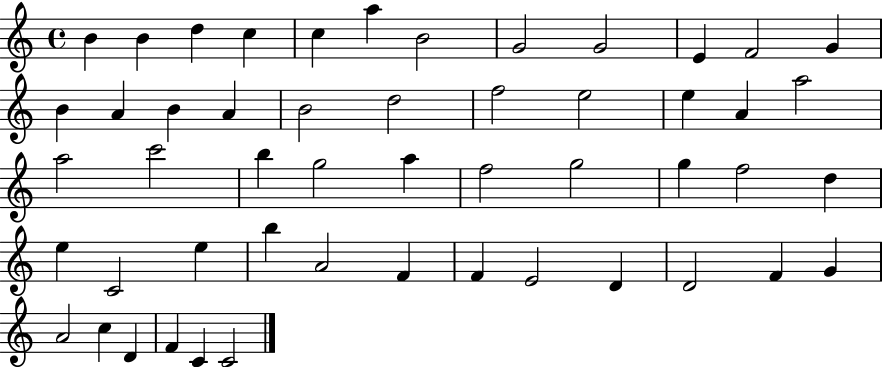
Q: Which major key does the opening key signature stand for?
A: C major